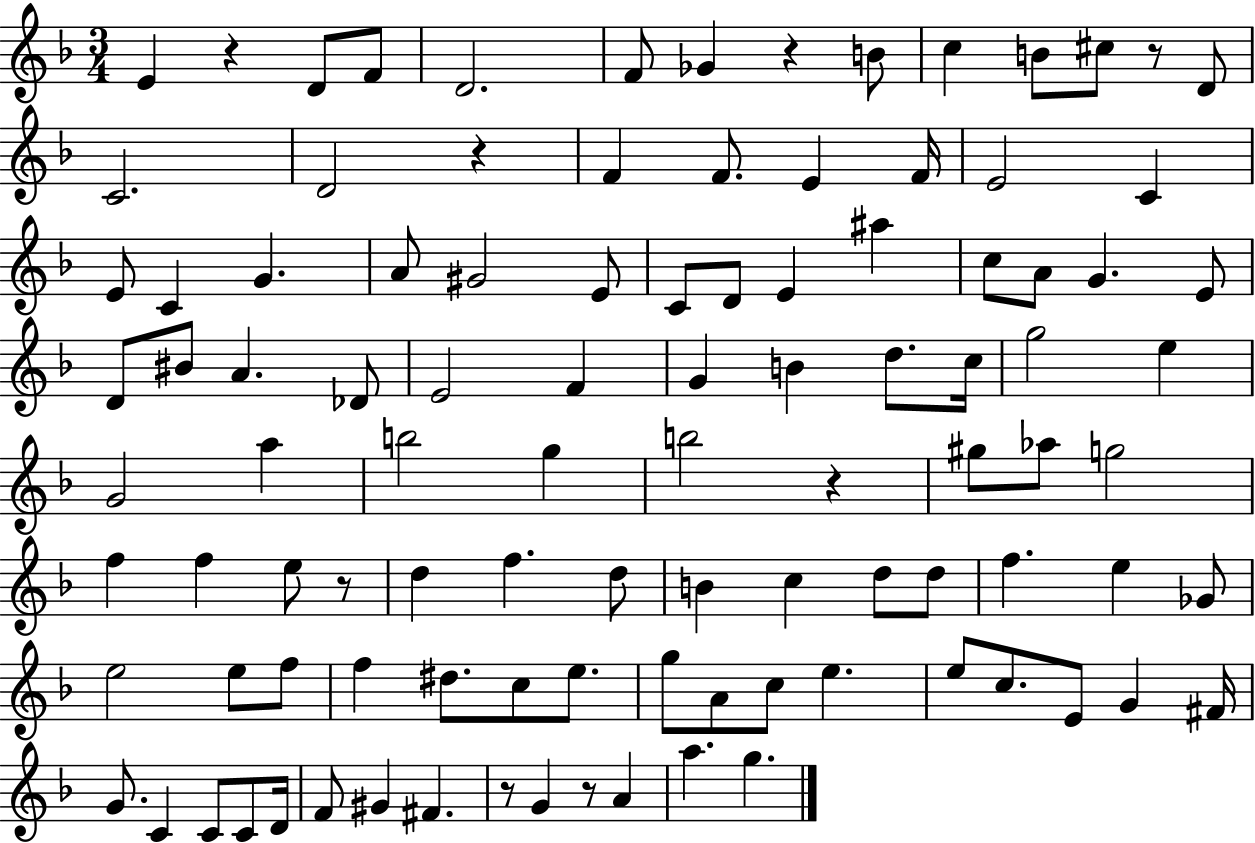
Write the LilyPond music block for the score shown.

{
  \clef treble
  \numericTimeSignature
  \time 3/4
  \key f \major
  e'4 r4 d'8 f'8 | d'2. | f'8 ges'4 r4 b'8 | c''4 b'8 cis''8 r8 d'8 | \break c'2. | d'2 r4 | f'4 f'8. e'4 f'16 | e'2 c'4 | \break e'8 c'4 g'4. | a'8 gis'2 e'8 | c'8 d'8 e'4 ais''4 | c''8 a'8 g'4. e'8 | \break d'8 bis'8 a'4. des'8 | e'2 f'4 | g'4 b'4 d''8. c''16 | g''2 e''4 | \break g'2 a''4 | b''2 g''4 | b''2 r4 | gis''8 aes''8 g''2 | \break f''4 f''4 e''8 r8 | d''4 f''4. d''8 | b'4 c''4 d''8 d''8 | f''4. e''4 ges'8 | \break e''2 e''8 f''8 | f''4 dis''8. c''8 e''8. | g''8 a'8 c''8 e''4. | e''8 c''8. e'8 g'4 fis'16 | \break g'8. c'4 c'8 c'8 d'16 | f'8 gis'4 fis'4. | r8 g'4 r8 a'4 | a''4. g''4. | \break \bar "|."
}